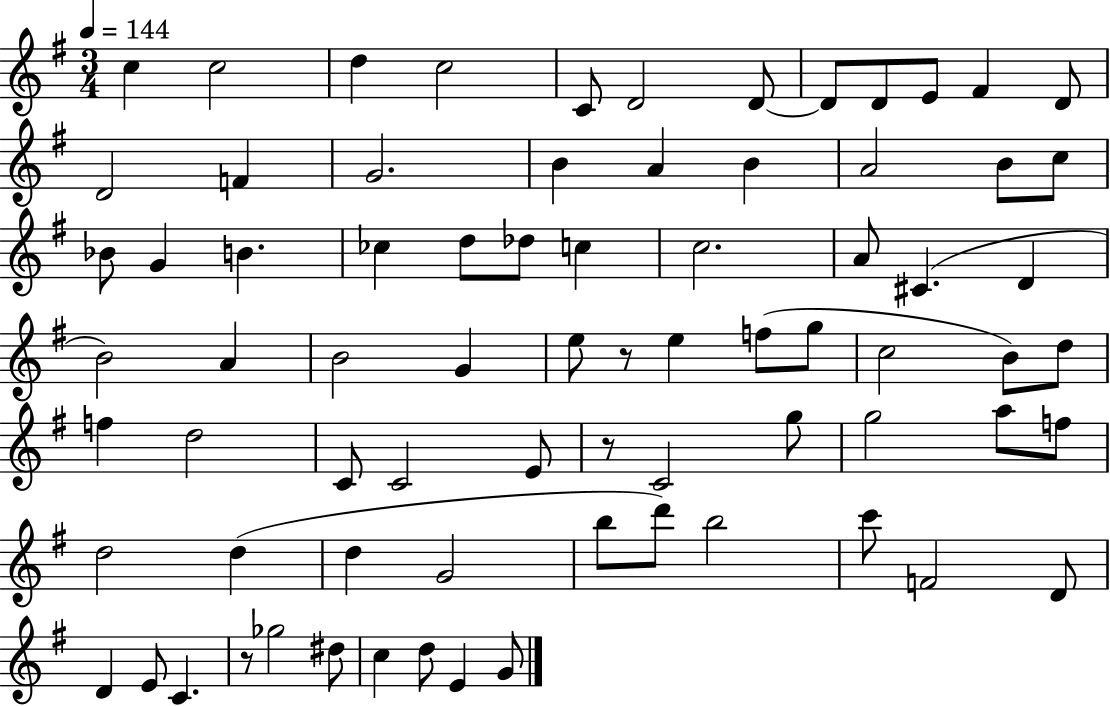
X:1
T:
M:3/4
L:1/8
Q:1/4=144
K:G
c2 c4 | d2 c4 | C D4 D- | D D E F2 D |
D4 =F2 | G6 | B2 A2 B2 | A4 B c |
_B G2 =B3 | _c2 d _d =c2 | c6 | A (^C3 D2 |
B4) A2 | B4 G2 | e z e2 (=f g | c4 B) d |
=f2 d4 | C C4 E | z C4 g | g4 a =f |
d4 (d2 | d2 G4 | b d') b4 | c' =F4 D |
D2 E C3 | z _g4 ^d | c2 d E2 G |]